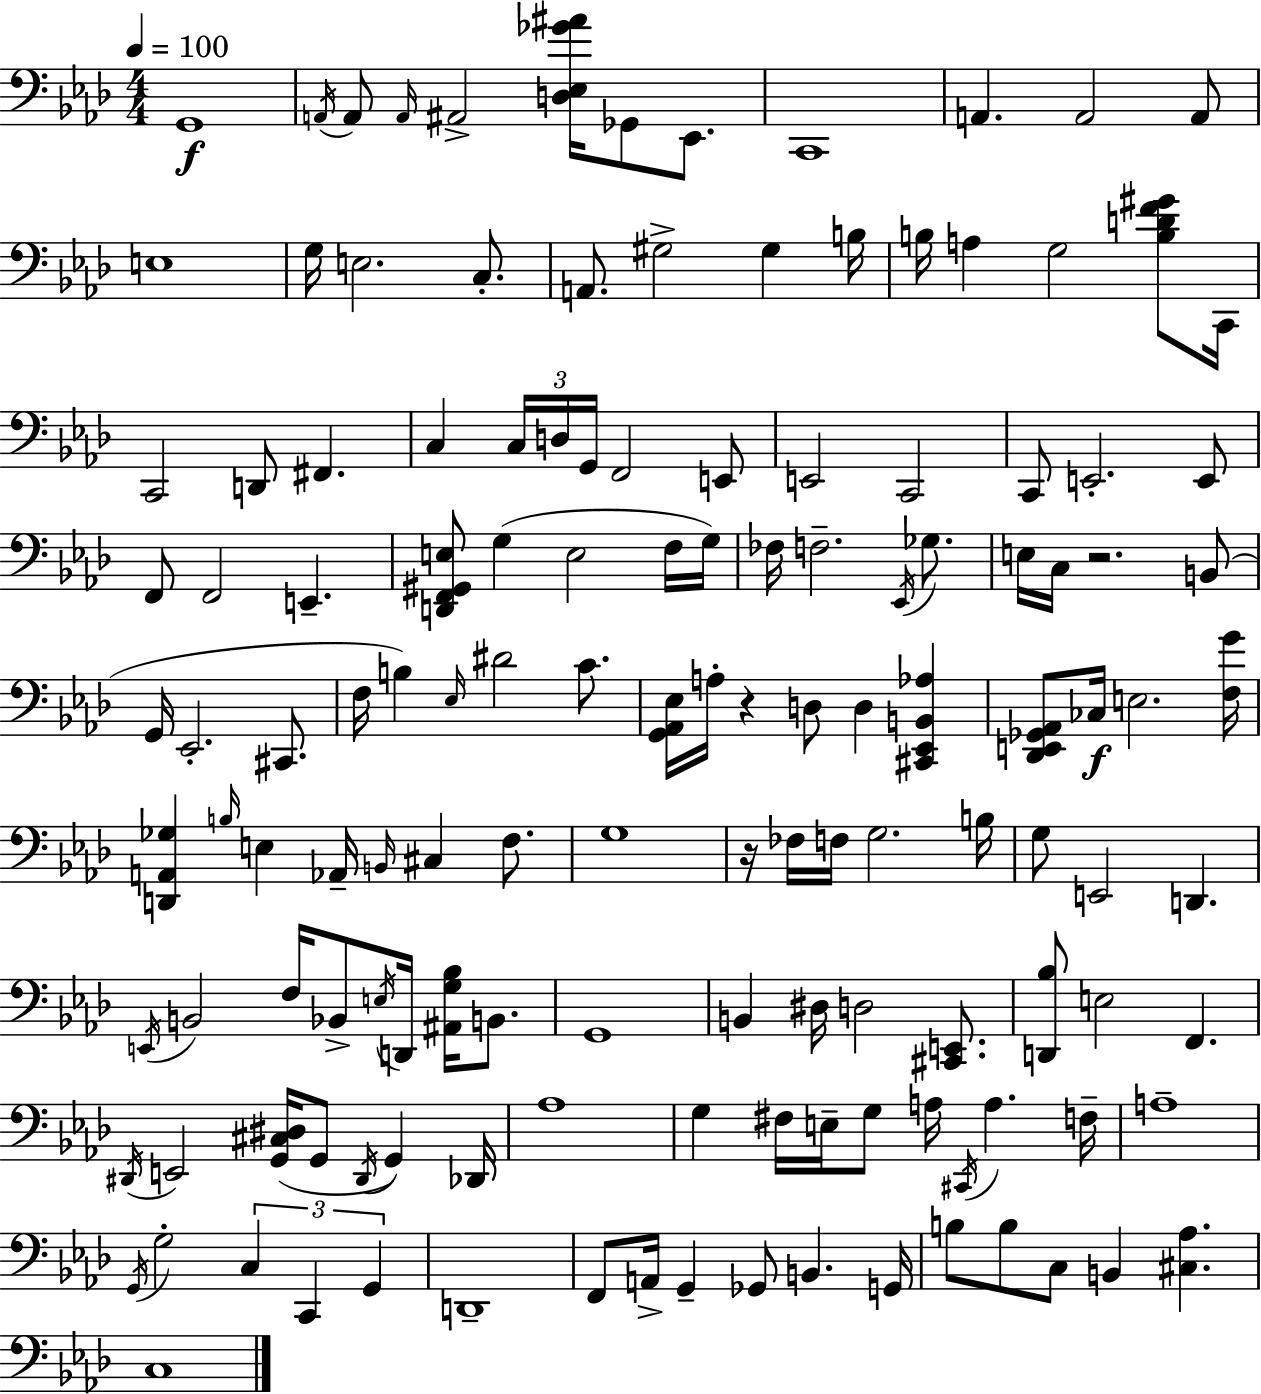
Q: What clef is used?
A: bass